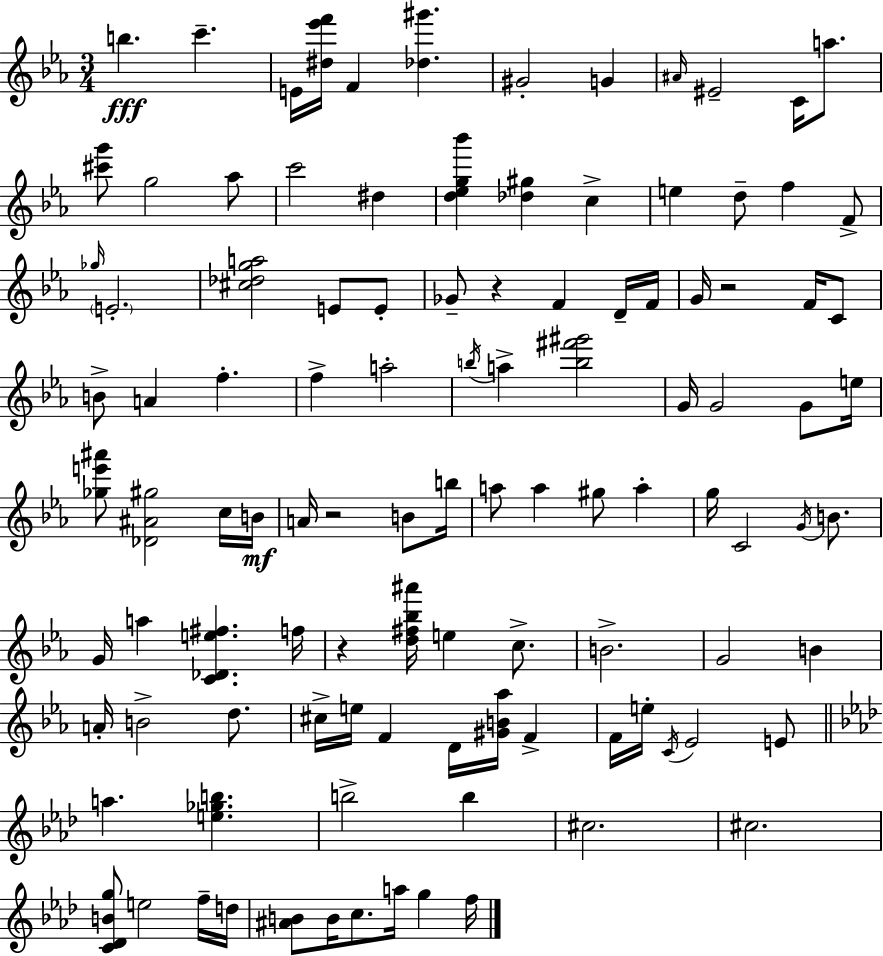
B5/q. C6/q. E4/s [D#5,Eb6,F6]/s F4/q [Db5,G#6]/q. G#4/h G4/q {A#4/s} E#4/h C4/s A5/e. [C#6,G6]/e G5/h Ab5/e C6/h D#5/q [D5,Eb5,G5,Bb6]/q [Db5,G#5]/q C5/q E5/q D5/e F5/q F4/e {Gb5/s} E4/h. [C#5,Db5,G5,A5]/h E4/e E4/e Gb4/e R/q F4/q D4/s F4/s G4/s R/h F4/s C4/e B4/e A4/q F5/q. F5/q A5/h {B5/s} A5/q [B5,F#6,G#6]/h G4/s G4/h G4/e E5/s [Gb5,E6,A#6]/e [Db4,A#4,G#5]/h C5/s B4/s A4/s R/h B4/e B5/s A5/e A5/q G#5/e A5/q G5/s C4/h {G4/s} B4/e. G4/s A5/q [C4,Db4,E5,F#5]/q. F5/s R/q [D5,F#5,Bb5,A#6]/s E5/q C5/e. B4/h. G4/h B4/q A4/s B4/h D5/e. C#5/s E5/s F4/q D4/s [G#4,B4,Ab5]/s F4/q F4/s E5/s {C4/s} Eb4/h E4/e A5/q. [E5,Gb5,B5]/q. B5/h B5/q C#5/h. C#5/h. [C4,Db4,B4,G5]/e E5/h F5/s D5/s [A#4,B4]/e B4/s C5/e. A5/s G5/q F5/s